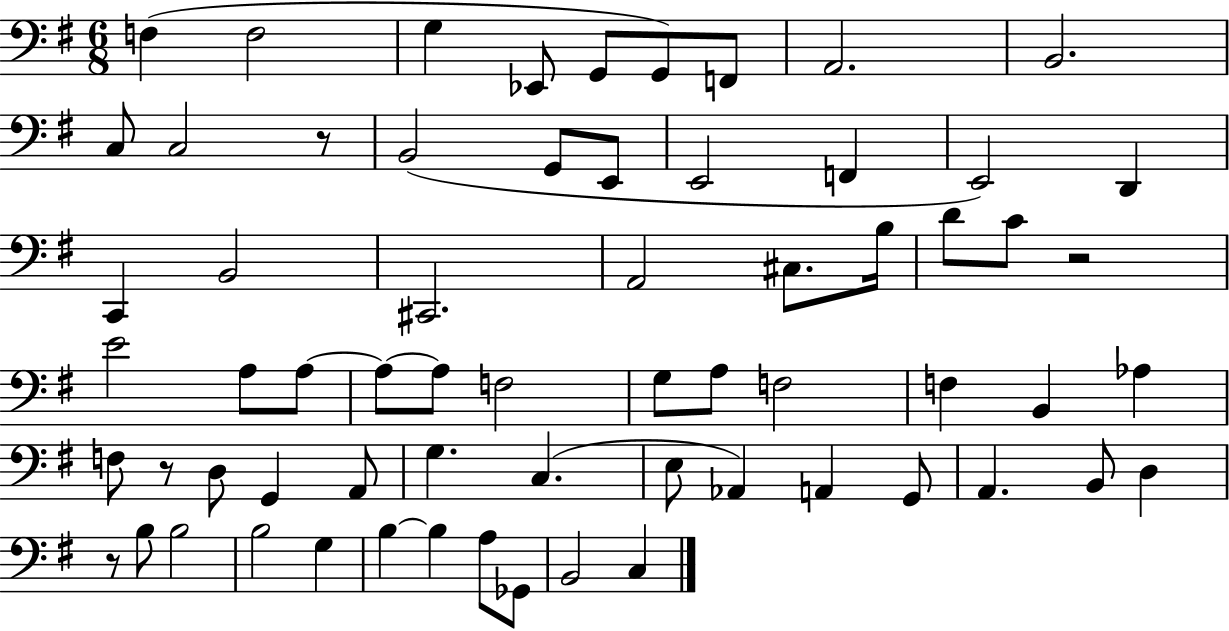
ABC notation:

X:1
T:
M:6/8
L:1/8
K:G clef=bass
(=F,2 =F,4 | G,2 _E,, G,, G,,) =F,, | A,,6 | B,,6 |
C, C,4 z | (B,,4 G,, E,, | E,,4 =F,,2 | E,,4) D,,2 |
C,,2 B,,4 | ^C,,6 | A,,4 ^C,3/2 B,/2 | D C z4 |
E4 A, A,- | A,- A, =F,4 | G, A, =F,4 | =F,2 B,,2 _A,2 |
=F, z D, G,,2 A,, | G,3 (C,3 | E, _A,,2) =A,,2 G,, | A,,3 B,, D,2 |
z B, B,4 | B,4 G,2 | B,2- B,2 A, _G,, | B,,4 C,2 |]